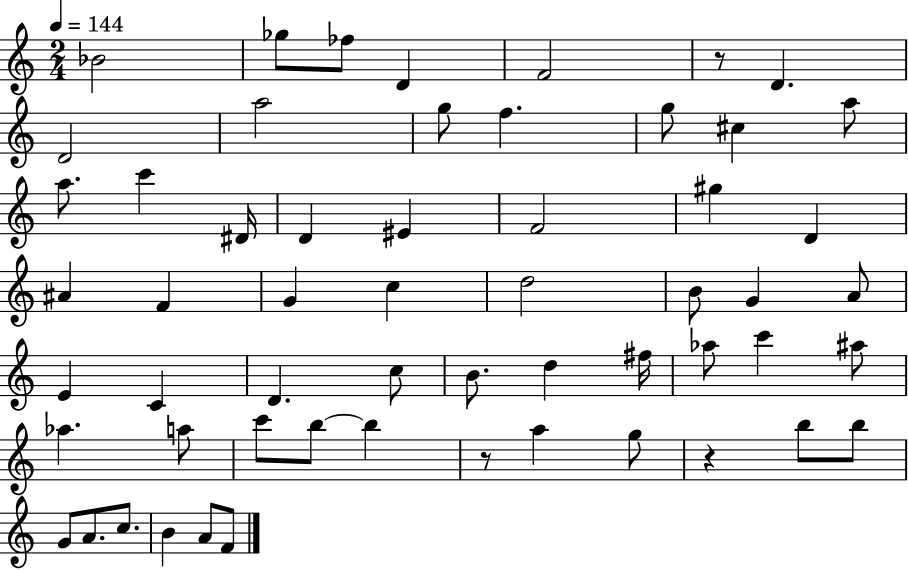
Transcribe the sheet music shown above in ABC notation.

X:1
T:
M:2/4
L:1/8
Q:1/4=144
K:C
_B4 | _g _f D2 | F4 | z D3 |
D4 | a4 | g f3 | g ^c2 a |
a3/2 c'2 ^D/2 | D2 ^E2 | F4 | ^g2 D2 |
^A2 F2 | G2 c2 | d4 | B G2 A |
E2 C2 | D3 c | B3/2 d2 ^f/2 | _a c'2 ^a |
_a3 =a | c' b- b2 | z a2 g | z2 b b |
G A3/2 c3/2 | B2 A F |]